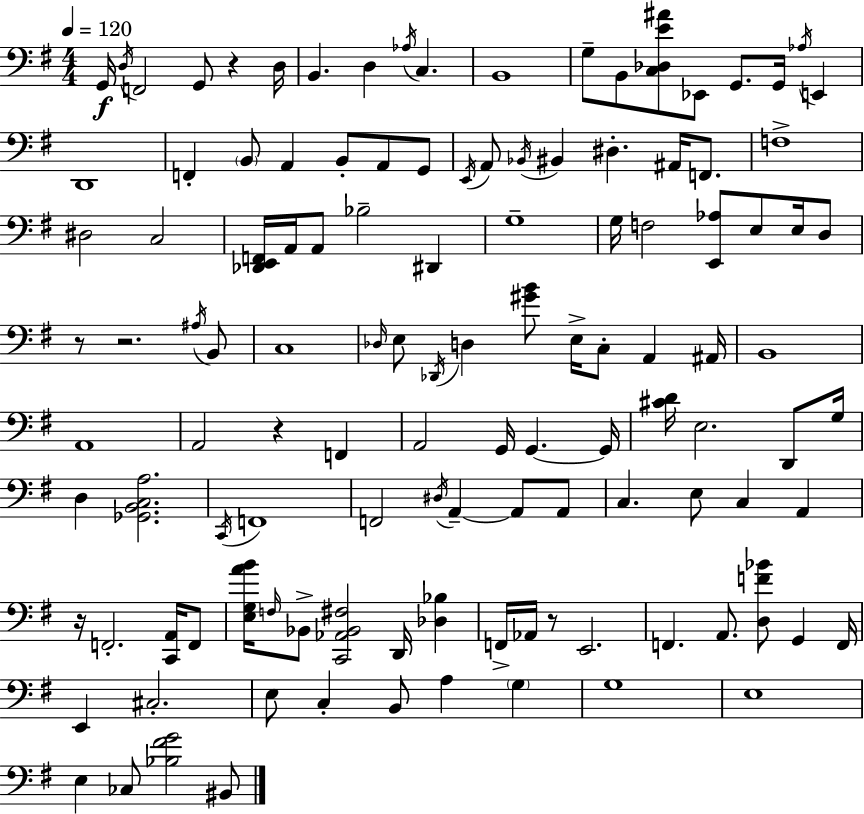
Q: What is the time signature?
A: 4/4